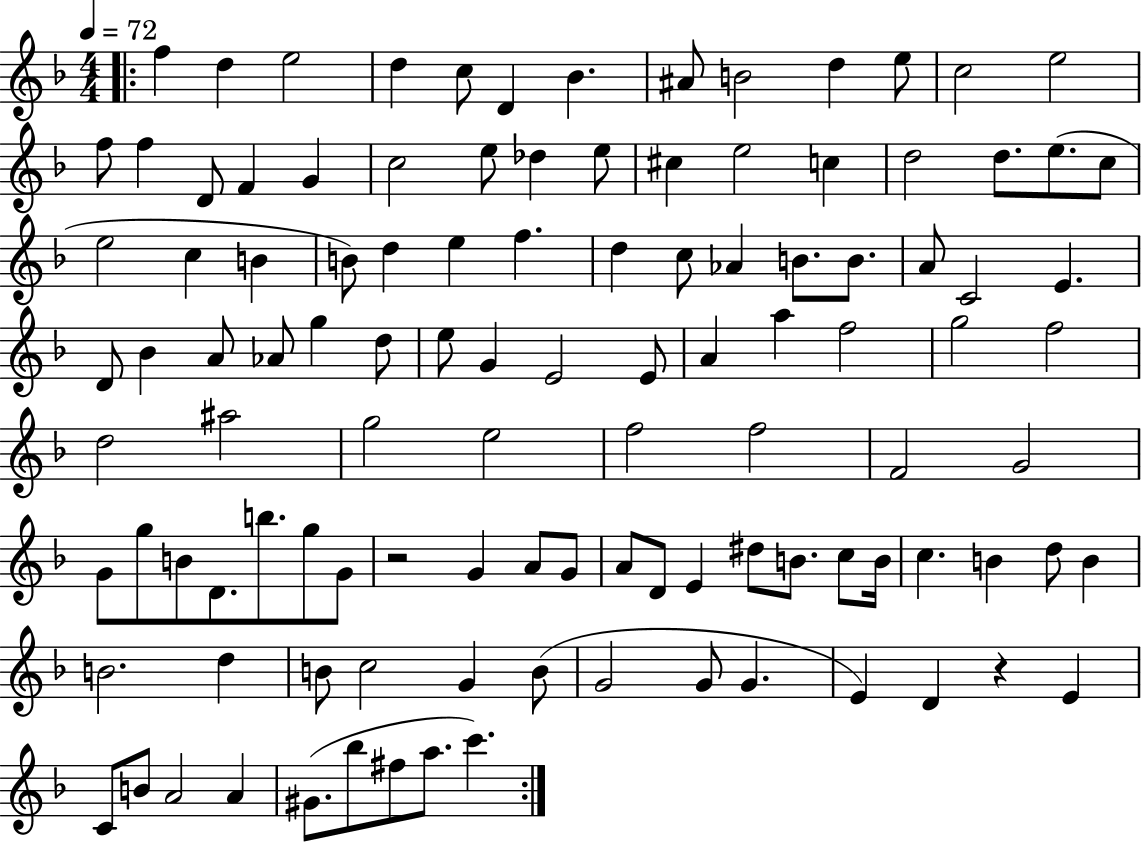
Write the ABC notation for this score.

X:1
T:
M:4/4
L:1/8
Q:1/4=72
K:F
|: f2 d2 e4 | d2 c D2 B3 | ^A =B4 d2 e | c4 e4 |
f f2 D F2 G2 | c4 e _d2 e | ^c2 e4 =c2 | d4 d3/2 (e3/2 c |
e4 c2 =B2 | =B) d2 e2 f3 | d2 c _A2 =B3/2 =B3/2 | A C4 E3 |
D B2 A _A g2 d | e G2 E4 E | A2 a2 f4 | g4 f4 |
d4 ^a4 | g4 e4 | f4 f4 | F4 G4 |
G g =B D3/2 =b3/2 g G | z4 G2 A G | A D E2 ^d =B3/2 c =B/2 | c3 =B2 d =B2 |
=B6 d2 | =B c4 G2 (=B | G4 G G3 | E2) D2 z2 E2 |
C =B A4 A2 | (^G3/2 b ^f a3/2 c'3) :|